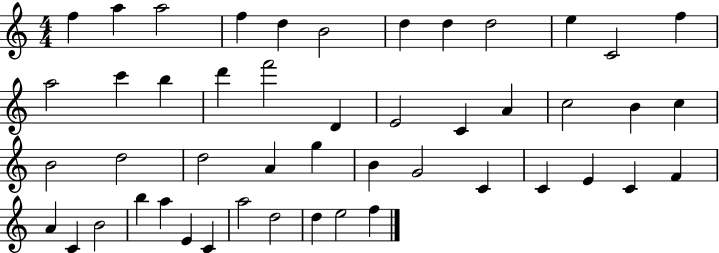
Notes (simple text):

F5/q A5/q A5/h F5/q D5/q B4/h D5/q D5/q D5/h E5/q C4/h F5/q A5/h C6/q B5/q D6/q F6/h D4/q E4/h C4/q A4/q C5/h B4/q C5/q B4/h D5/h D5/h A4/q G5/q B4/q G4/h C4/q C4/q E4/q C4/q F4/q A4/q C4/q B4/h B5/q A5/q E4/q C4/q A5/h D5/h D5/q E5/h F5/q